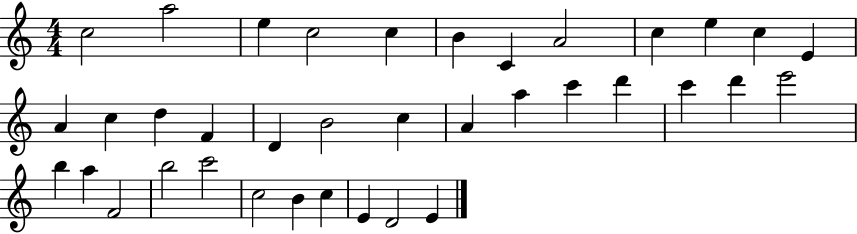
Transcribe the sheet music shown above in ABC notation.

X:1
T:
M:4/4
L:1/8
K:C
c4 a4 | e2 c4 c2 | B2 C2 A4 | c2 e2 c2 E2 |
A2 c2 d2 F2 | D2 B4 c2 | A2 a2 c'2 d'2 | c'2 d'2 e'4 |
b2 a2 F4 | b4 c'4 | c4 B2 c2 | E2 D4 E2 |]